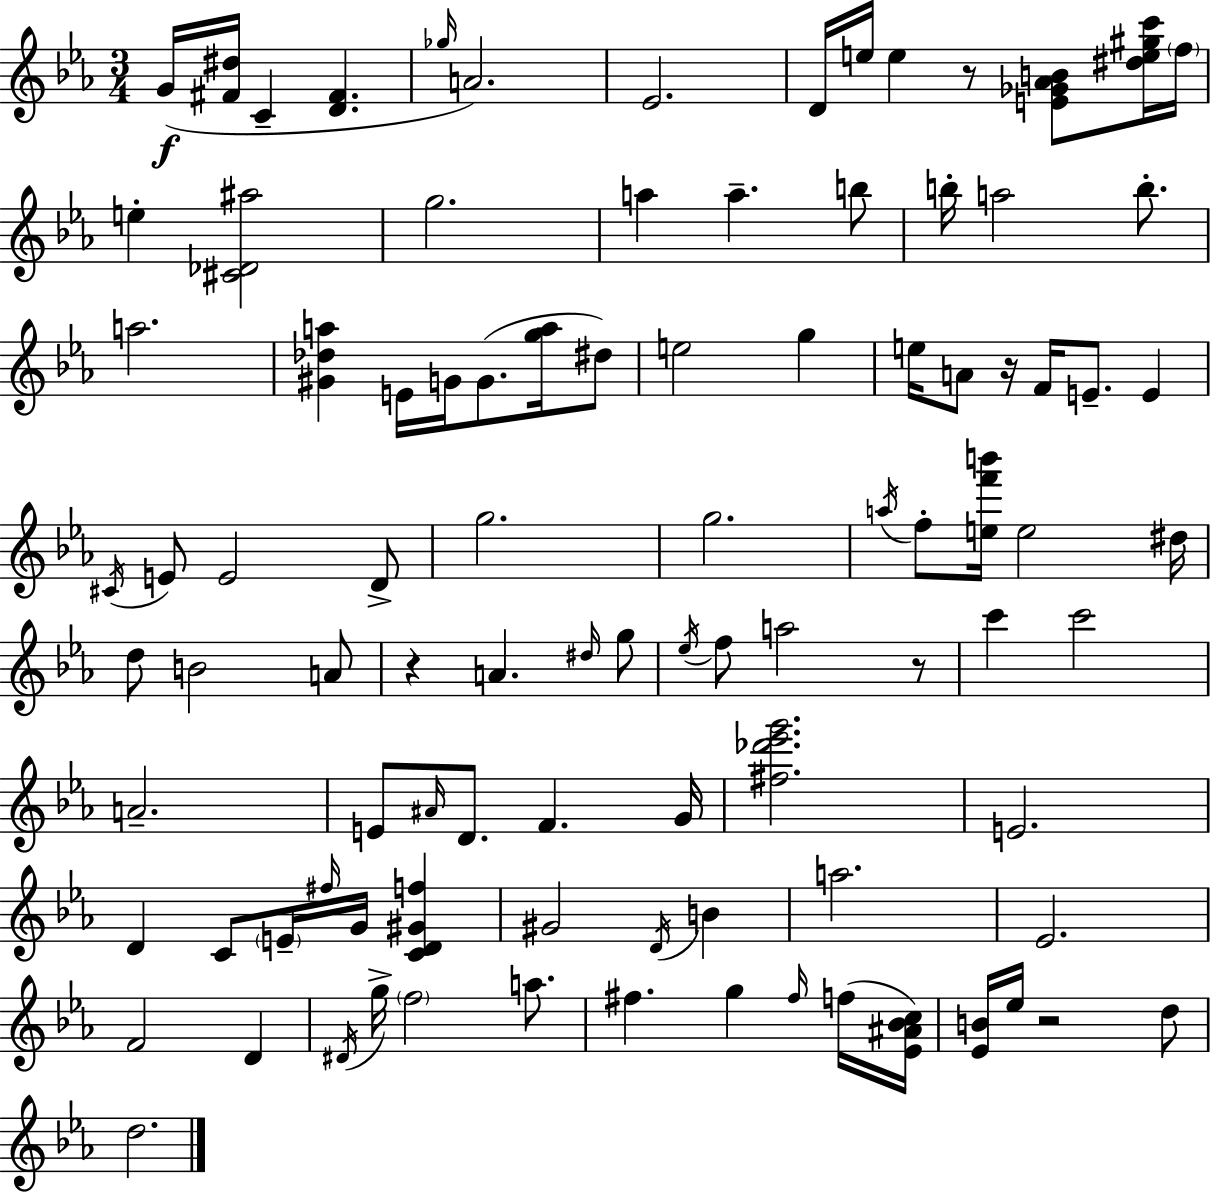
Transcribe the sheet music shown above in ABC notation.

X:1
T:
M:3/4
L:1/8
K:Cm
(!f!G/2 [^F^d]/2 !tenuto!C2 [=D^F]3 | {_g/2} =A6) | E6 | D/2 =e/2 =e2 z [=E_GA=B] [^d=e^gc']/2 f/2 |
.=e2 [^C_D^a]4 | g6 | =a2 !tenuto!=a3 =b | .=b/2 =a4 .=b3/2 |
=a6 | [^G_d=a]2 =E/2 =G/2 (=G3/2 [=g=a]/2 ^d) | =e4 g2 | =e/2 =A z/2 F/2 !tenuto!=E3/2 =E2 |
{/^C/2} =E =E4 !accent!D | g6 | g6 | {/=a/2} .f [=ef'=b']/2 =e4 ^d/2 |
d =B4 =A | z2 =A3 {^d/2} g | {/e/2} f =a4 z | c'2 c'4 |
!tenuto!=A6 | =E {^A/2} D3/2 F3 G/2 | [^f_d'e'g']6 | =E6 |
D2 C !tenuto!=E/2 {^f/2} G/2 [CD^G=f]2 | ^G4 {/D/2} =B2 | =a6 | E6 |
F4 D2 | {/^D/2} !accent!g/2 f4 =a3/2 | ^f3 g2 {^f/2} (=f/2 [E^ABc]/2) | [E=B]/2 e/2 z4 d |
d6 |]